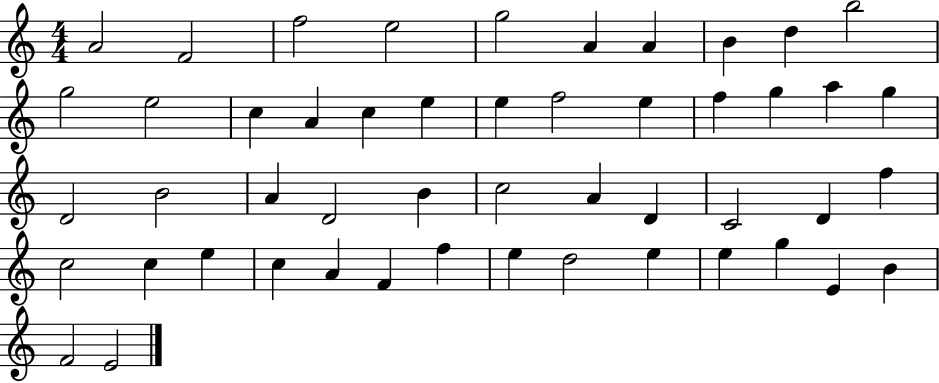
A4/h F4/h F5/h E5/h G5/h A4/q A4/q B4/q D5/q B5/h G5/h E5/h C5/q A4/q C5/q E5/q E5/q F5/h E5/q F5/q G5/q A5/q G5/q D4/h B4/h A4/q D4/h B4/q C5/h A4/q D4/q C4/h D4/q F5/q C5/h C5/q E5/q C5/q A4/q F4/q F5/q E5/q D5/h E5/q E5/q G5/q E4/q B4/q F4/h E4/h